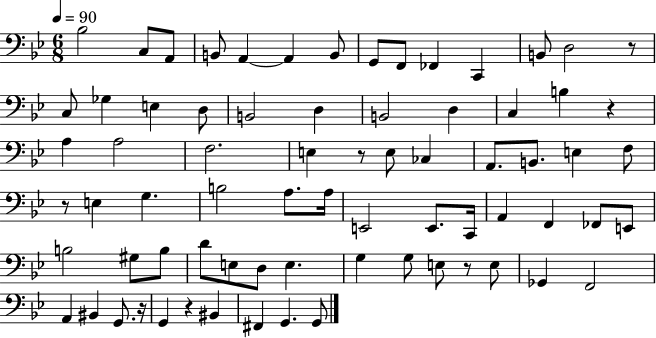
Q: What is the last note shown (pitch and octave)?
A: G2